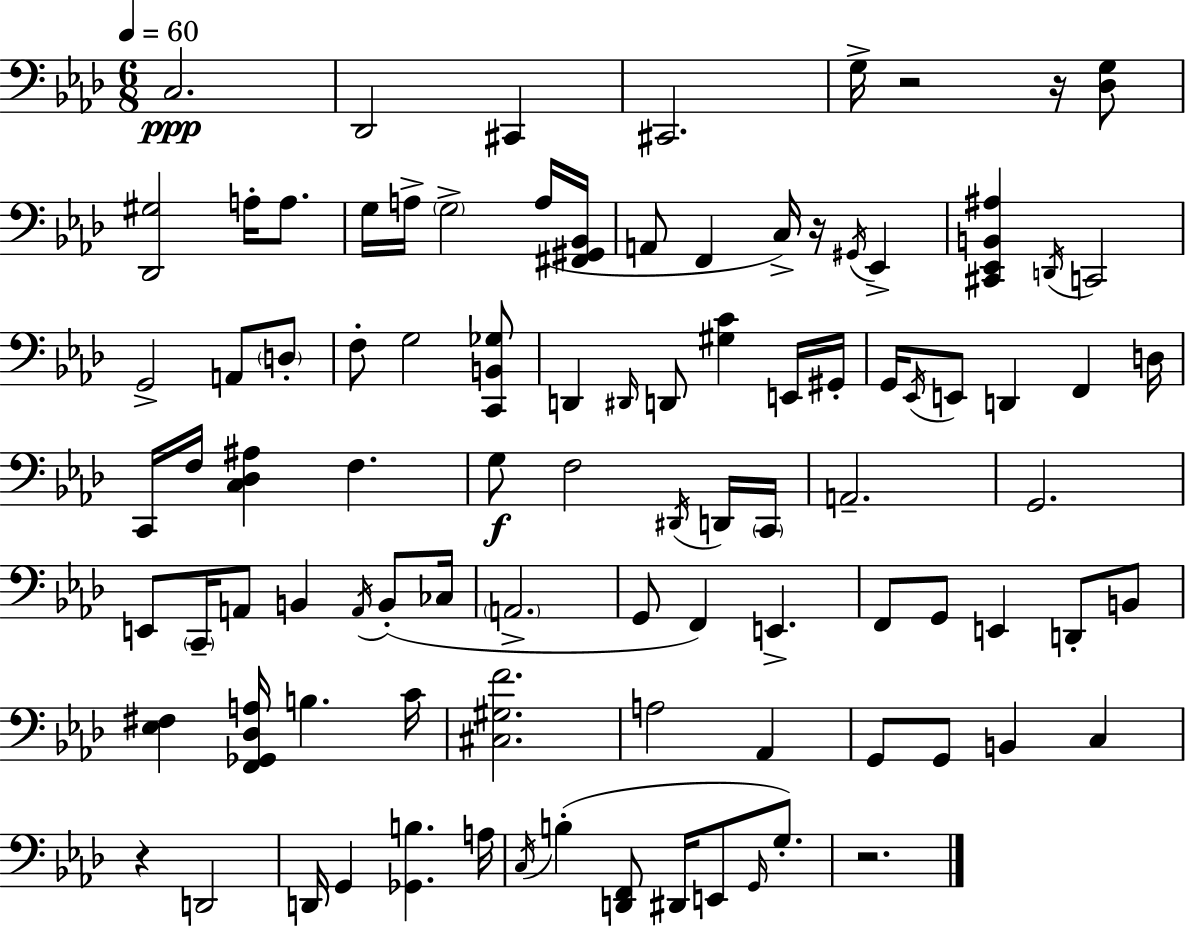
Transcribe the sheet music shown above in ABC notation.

X:1
T:
M:6/8
L:1/8
Q:1/4=60
K:Fm clef=bass
!ppp!C,6 | D,,4 ^C,,2 | ^C,,6 | !accent!G,/2 z4 z/2 [D,G,] |
[D,,^G,]4 .=A,/2 =A,3/2 | G,/2 !accent!=A,/2 !accent!G,4 (=A,/2 [^F,,^G,,B,,]/2 | =A,, F,,2 !accent!C,/2) z/2 {/^G,,/2} !accent!E,,2 | [^C,,E,,=B,,^A,]2 {/=D,,/2} =C,,4 |
!accent!G,,4 =A,, .=D, | .F, G,4 [C,,=B,,_G,] | =D,,2 {^D,,/2} =D,, [^G,C]2 =E,,/2 .^G,,/2 | G,,/2 {/E,,/2} =E,, =D,,2 F,,2 =D,/2 |
C,,/2 F,/2 [C,D,^A,]2 F,3 | !f!G, F,4 {/^D,,/2} =D,,/2 C,,/2 | !tenuto!=A,,6 | G,,6 |
=E,, !tenuto!C,,/2 =A,, =B,,2 {/=A,,/2} (.=B,, _C,/2 | !accent!=A,,6 | G,, F,,2) !accent!=E,,3 | F,, G,, =E,,2 .=D,, =B,, |
[E,^F,]2 [=F,,_G,,D,=A,]/2 =B,3 C/2 | [^C,^G,F]6 | =A,4 _A,,2 | G,, G,, =B,,2 C,2 |
z2 =D,,4 | =D,,/2 G,,2 [_G,,=B,]3 =A,/2 | {/C,/2} (.=B,2 [=D,,F,,] ^D,,/2 =E,, {G,,/2} .G,3/2) | z6 |]